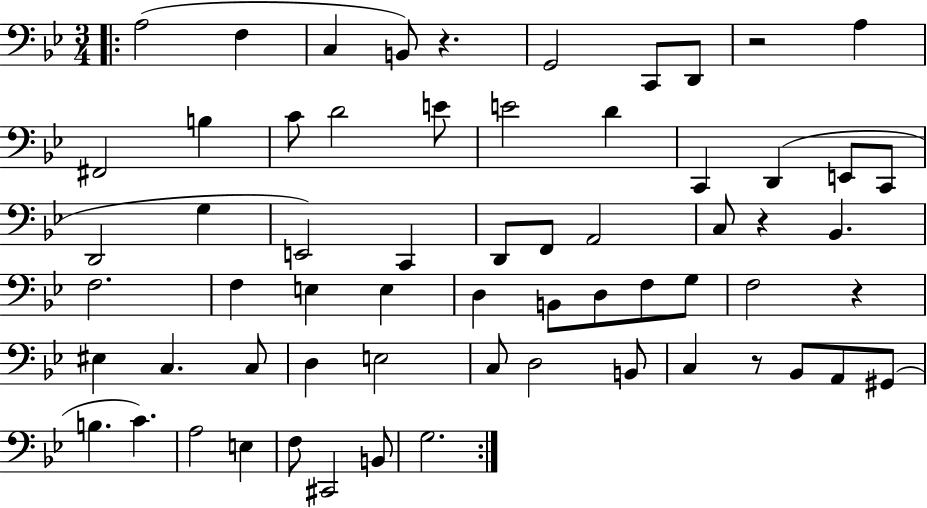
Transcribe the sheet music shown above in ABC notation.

X:1
T:
M:3/4
L:1/8
K:Bb clef=bass
|: (A,4 F,2 | C,2 =B,,) z3 | G,,4 C,, D,, | z4 A,2 |
^F,,4 =B,2 | C D4 =E | =E4 D2 | C,,2 (D,,2 =E,, C,, |
D,,4 G,2 | =E,,4) C,,2 | D,, F,, A,,4 | C, z2 B,,3 |
F,6 | F,2 =E,2 =E,2 | D,2 =B,, D, F, G, | F,4 z2 |
^E,2 C,3 C, | D,2 =E,4 | C, D,4 =B,, | C,2 z B,, A,, (^G,, |
=B,3 C3) | A,4 =E,2 | F, ^C,,4 =B,, | G,6 :|